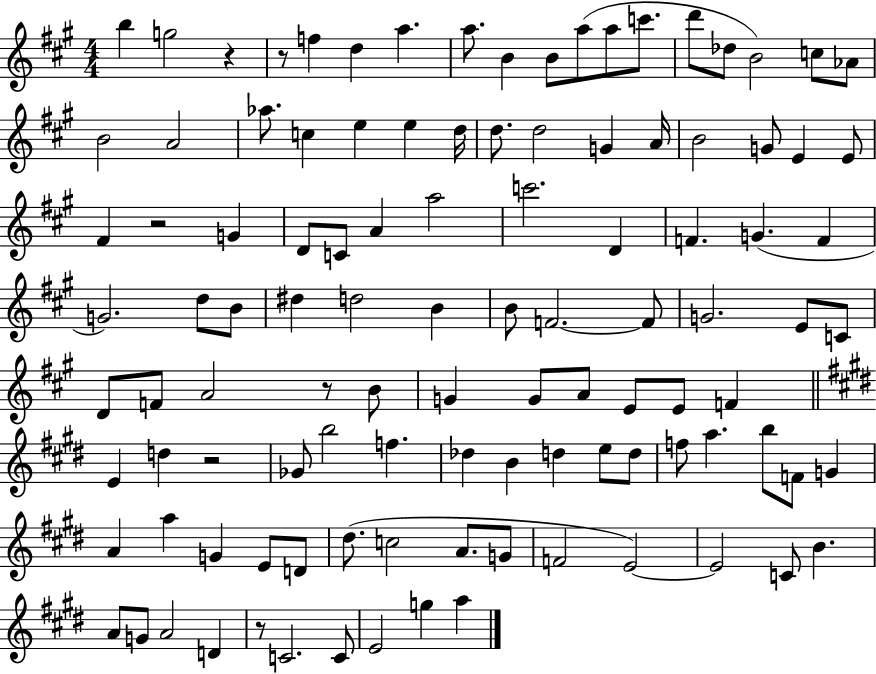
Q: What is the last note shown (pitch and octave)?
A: A5